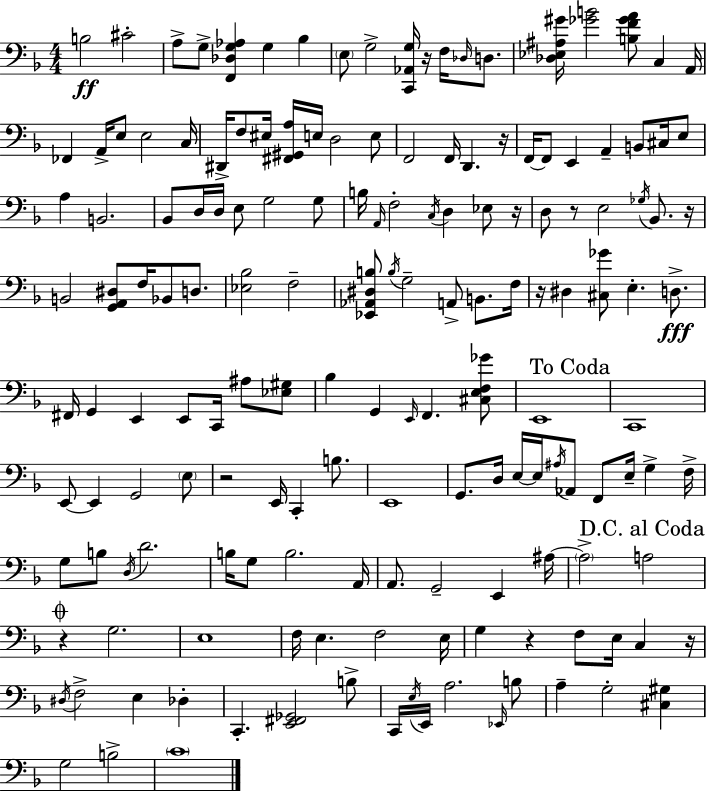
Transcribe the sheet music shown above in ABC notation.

X:1
T:
M:4/4
L:1/8
K:F clef=bass
!ff!=B,4 .^C4 | !accent!A, !accent!G, [F,,_D,G,_A,]2 G,2 B,2 | E, !accent!G,4 [C,,_A,,G,]/2 z/2 F,/2 {_D,/2} =D,3/2 | [_D,_E,^A,^G]/2 [_G=B]4 [=B,F_G=A] C,2 =A,,/2 |
_F,,2 !accent!A,,/2 E, E,4 C,/2 | !accent!^D,,/2 F, ^E,/2 [^F,,^G,,A,]/2 =E,/2 =D,4 =E, | F,,4 F,,/2 D,,3 z/2 | F,,/2- F,, E,,2 !tenuto!A,,2 =B,, ^C,/2 E, |
A,2 =B,,6 | B,, D,/2 D,/2 E, G,4 G, | =B,/2 {A,,/2} .F,4 {/C,/2} D,2 _E, z/2 | D, z E,4 {/_G,/2} B,,3/2 z/2 |
=B,,4 [G,,A,,^D,] F,/2 _B,, =D,3/2 | [_E,B,]4 !tenuto!F,4 | [_E,,_A,,^D,=B,] {/=B,/2} !tenuto!G,4 !accent!=A,, =B,,3/2 F,/2 | z/2 ^D,2 [^C,_G] .E,3 !fff!!accent!=D,3/2 |
^F,,/2 G,,2 E,,2 E,, C,,/2 ^A, [_E,^G,] | B,2 G,,2 {E,,/2} F,,3 [^C,E,F,_G] | E,,8 "^To Coda"| C,,8 |
E,,- E,,2 G,,4 E, | z4 E,,/2 .C,,2 =B,3/2 | E,,8 | G,,3/2 D,/2 E,/2- E,/2 {/^A,/2} _A,, F,, !tenuto!E,/2 !accent!G,2 !accent!F,/2 |
G, =B, {/D,/2} D6 | =B,/2 G, =B,6 A,,/2 | A,,3/2 !tenuto!G,,4 E,,2 ^A,/2- | !accent!^A,4 =A,4 "^D.C. al Coda"|
!coda!z2 G,6 | E,8 | F,/2 E,3 F,4 E,/2 | G,2 z2 F, E,/2 C,2 z/2 |
{/^D,/2} !accent!F,4 E,2 ._D,2 | .C,,3 [E,,^F,,_G,,]4 !accent!=B, | C,,/2 {/E,/2} E,,/2 A,6 {_E,,/2} =B, | !tenuto!A,2 .G,4 [^C,^G,]2 |
G,4 !accent!=B,4 | C8 |]